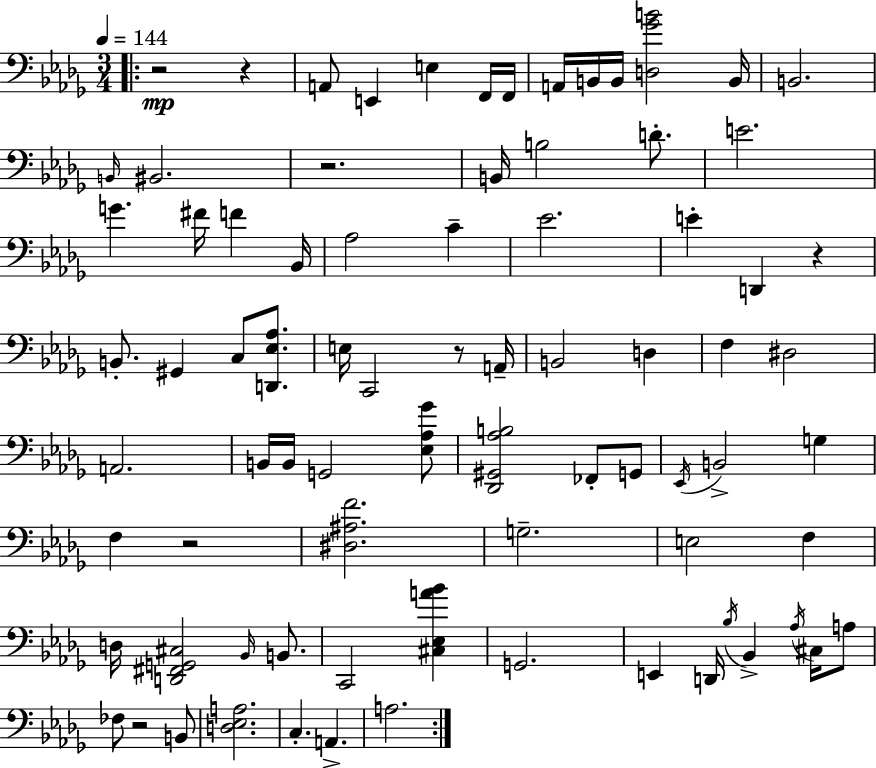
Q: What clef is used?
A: bass